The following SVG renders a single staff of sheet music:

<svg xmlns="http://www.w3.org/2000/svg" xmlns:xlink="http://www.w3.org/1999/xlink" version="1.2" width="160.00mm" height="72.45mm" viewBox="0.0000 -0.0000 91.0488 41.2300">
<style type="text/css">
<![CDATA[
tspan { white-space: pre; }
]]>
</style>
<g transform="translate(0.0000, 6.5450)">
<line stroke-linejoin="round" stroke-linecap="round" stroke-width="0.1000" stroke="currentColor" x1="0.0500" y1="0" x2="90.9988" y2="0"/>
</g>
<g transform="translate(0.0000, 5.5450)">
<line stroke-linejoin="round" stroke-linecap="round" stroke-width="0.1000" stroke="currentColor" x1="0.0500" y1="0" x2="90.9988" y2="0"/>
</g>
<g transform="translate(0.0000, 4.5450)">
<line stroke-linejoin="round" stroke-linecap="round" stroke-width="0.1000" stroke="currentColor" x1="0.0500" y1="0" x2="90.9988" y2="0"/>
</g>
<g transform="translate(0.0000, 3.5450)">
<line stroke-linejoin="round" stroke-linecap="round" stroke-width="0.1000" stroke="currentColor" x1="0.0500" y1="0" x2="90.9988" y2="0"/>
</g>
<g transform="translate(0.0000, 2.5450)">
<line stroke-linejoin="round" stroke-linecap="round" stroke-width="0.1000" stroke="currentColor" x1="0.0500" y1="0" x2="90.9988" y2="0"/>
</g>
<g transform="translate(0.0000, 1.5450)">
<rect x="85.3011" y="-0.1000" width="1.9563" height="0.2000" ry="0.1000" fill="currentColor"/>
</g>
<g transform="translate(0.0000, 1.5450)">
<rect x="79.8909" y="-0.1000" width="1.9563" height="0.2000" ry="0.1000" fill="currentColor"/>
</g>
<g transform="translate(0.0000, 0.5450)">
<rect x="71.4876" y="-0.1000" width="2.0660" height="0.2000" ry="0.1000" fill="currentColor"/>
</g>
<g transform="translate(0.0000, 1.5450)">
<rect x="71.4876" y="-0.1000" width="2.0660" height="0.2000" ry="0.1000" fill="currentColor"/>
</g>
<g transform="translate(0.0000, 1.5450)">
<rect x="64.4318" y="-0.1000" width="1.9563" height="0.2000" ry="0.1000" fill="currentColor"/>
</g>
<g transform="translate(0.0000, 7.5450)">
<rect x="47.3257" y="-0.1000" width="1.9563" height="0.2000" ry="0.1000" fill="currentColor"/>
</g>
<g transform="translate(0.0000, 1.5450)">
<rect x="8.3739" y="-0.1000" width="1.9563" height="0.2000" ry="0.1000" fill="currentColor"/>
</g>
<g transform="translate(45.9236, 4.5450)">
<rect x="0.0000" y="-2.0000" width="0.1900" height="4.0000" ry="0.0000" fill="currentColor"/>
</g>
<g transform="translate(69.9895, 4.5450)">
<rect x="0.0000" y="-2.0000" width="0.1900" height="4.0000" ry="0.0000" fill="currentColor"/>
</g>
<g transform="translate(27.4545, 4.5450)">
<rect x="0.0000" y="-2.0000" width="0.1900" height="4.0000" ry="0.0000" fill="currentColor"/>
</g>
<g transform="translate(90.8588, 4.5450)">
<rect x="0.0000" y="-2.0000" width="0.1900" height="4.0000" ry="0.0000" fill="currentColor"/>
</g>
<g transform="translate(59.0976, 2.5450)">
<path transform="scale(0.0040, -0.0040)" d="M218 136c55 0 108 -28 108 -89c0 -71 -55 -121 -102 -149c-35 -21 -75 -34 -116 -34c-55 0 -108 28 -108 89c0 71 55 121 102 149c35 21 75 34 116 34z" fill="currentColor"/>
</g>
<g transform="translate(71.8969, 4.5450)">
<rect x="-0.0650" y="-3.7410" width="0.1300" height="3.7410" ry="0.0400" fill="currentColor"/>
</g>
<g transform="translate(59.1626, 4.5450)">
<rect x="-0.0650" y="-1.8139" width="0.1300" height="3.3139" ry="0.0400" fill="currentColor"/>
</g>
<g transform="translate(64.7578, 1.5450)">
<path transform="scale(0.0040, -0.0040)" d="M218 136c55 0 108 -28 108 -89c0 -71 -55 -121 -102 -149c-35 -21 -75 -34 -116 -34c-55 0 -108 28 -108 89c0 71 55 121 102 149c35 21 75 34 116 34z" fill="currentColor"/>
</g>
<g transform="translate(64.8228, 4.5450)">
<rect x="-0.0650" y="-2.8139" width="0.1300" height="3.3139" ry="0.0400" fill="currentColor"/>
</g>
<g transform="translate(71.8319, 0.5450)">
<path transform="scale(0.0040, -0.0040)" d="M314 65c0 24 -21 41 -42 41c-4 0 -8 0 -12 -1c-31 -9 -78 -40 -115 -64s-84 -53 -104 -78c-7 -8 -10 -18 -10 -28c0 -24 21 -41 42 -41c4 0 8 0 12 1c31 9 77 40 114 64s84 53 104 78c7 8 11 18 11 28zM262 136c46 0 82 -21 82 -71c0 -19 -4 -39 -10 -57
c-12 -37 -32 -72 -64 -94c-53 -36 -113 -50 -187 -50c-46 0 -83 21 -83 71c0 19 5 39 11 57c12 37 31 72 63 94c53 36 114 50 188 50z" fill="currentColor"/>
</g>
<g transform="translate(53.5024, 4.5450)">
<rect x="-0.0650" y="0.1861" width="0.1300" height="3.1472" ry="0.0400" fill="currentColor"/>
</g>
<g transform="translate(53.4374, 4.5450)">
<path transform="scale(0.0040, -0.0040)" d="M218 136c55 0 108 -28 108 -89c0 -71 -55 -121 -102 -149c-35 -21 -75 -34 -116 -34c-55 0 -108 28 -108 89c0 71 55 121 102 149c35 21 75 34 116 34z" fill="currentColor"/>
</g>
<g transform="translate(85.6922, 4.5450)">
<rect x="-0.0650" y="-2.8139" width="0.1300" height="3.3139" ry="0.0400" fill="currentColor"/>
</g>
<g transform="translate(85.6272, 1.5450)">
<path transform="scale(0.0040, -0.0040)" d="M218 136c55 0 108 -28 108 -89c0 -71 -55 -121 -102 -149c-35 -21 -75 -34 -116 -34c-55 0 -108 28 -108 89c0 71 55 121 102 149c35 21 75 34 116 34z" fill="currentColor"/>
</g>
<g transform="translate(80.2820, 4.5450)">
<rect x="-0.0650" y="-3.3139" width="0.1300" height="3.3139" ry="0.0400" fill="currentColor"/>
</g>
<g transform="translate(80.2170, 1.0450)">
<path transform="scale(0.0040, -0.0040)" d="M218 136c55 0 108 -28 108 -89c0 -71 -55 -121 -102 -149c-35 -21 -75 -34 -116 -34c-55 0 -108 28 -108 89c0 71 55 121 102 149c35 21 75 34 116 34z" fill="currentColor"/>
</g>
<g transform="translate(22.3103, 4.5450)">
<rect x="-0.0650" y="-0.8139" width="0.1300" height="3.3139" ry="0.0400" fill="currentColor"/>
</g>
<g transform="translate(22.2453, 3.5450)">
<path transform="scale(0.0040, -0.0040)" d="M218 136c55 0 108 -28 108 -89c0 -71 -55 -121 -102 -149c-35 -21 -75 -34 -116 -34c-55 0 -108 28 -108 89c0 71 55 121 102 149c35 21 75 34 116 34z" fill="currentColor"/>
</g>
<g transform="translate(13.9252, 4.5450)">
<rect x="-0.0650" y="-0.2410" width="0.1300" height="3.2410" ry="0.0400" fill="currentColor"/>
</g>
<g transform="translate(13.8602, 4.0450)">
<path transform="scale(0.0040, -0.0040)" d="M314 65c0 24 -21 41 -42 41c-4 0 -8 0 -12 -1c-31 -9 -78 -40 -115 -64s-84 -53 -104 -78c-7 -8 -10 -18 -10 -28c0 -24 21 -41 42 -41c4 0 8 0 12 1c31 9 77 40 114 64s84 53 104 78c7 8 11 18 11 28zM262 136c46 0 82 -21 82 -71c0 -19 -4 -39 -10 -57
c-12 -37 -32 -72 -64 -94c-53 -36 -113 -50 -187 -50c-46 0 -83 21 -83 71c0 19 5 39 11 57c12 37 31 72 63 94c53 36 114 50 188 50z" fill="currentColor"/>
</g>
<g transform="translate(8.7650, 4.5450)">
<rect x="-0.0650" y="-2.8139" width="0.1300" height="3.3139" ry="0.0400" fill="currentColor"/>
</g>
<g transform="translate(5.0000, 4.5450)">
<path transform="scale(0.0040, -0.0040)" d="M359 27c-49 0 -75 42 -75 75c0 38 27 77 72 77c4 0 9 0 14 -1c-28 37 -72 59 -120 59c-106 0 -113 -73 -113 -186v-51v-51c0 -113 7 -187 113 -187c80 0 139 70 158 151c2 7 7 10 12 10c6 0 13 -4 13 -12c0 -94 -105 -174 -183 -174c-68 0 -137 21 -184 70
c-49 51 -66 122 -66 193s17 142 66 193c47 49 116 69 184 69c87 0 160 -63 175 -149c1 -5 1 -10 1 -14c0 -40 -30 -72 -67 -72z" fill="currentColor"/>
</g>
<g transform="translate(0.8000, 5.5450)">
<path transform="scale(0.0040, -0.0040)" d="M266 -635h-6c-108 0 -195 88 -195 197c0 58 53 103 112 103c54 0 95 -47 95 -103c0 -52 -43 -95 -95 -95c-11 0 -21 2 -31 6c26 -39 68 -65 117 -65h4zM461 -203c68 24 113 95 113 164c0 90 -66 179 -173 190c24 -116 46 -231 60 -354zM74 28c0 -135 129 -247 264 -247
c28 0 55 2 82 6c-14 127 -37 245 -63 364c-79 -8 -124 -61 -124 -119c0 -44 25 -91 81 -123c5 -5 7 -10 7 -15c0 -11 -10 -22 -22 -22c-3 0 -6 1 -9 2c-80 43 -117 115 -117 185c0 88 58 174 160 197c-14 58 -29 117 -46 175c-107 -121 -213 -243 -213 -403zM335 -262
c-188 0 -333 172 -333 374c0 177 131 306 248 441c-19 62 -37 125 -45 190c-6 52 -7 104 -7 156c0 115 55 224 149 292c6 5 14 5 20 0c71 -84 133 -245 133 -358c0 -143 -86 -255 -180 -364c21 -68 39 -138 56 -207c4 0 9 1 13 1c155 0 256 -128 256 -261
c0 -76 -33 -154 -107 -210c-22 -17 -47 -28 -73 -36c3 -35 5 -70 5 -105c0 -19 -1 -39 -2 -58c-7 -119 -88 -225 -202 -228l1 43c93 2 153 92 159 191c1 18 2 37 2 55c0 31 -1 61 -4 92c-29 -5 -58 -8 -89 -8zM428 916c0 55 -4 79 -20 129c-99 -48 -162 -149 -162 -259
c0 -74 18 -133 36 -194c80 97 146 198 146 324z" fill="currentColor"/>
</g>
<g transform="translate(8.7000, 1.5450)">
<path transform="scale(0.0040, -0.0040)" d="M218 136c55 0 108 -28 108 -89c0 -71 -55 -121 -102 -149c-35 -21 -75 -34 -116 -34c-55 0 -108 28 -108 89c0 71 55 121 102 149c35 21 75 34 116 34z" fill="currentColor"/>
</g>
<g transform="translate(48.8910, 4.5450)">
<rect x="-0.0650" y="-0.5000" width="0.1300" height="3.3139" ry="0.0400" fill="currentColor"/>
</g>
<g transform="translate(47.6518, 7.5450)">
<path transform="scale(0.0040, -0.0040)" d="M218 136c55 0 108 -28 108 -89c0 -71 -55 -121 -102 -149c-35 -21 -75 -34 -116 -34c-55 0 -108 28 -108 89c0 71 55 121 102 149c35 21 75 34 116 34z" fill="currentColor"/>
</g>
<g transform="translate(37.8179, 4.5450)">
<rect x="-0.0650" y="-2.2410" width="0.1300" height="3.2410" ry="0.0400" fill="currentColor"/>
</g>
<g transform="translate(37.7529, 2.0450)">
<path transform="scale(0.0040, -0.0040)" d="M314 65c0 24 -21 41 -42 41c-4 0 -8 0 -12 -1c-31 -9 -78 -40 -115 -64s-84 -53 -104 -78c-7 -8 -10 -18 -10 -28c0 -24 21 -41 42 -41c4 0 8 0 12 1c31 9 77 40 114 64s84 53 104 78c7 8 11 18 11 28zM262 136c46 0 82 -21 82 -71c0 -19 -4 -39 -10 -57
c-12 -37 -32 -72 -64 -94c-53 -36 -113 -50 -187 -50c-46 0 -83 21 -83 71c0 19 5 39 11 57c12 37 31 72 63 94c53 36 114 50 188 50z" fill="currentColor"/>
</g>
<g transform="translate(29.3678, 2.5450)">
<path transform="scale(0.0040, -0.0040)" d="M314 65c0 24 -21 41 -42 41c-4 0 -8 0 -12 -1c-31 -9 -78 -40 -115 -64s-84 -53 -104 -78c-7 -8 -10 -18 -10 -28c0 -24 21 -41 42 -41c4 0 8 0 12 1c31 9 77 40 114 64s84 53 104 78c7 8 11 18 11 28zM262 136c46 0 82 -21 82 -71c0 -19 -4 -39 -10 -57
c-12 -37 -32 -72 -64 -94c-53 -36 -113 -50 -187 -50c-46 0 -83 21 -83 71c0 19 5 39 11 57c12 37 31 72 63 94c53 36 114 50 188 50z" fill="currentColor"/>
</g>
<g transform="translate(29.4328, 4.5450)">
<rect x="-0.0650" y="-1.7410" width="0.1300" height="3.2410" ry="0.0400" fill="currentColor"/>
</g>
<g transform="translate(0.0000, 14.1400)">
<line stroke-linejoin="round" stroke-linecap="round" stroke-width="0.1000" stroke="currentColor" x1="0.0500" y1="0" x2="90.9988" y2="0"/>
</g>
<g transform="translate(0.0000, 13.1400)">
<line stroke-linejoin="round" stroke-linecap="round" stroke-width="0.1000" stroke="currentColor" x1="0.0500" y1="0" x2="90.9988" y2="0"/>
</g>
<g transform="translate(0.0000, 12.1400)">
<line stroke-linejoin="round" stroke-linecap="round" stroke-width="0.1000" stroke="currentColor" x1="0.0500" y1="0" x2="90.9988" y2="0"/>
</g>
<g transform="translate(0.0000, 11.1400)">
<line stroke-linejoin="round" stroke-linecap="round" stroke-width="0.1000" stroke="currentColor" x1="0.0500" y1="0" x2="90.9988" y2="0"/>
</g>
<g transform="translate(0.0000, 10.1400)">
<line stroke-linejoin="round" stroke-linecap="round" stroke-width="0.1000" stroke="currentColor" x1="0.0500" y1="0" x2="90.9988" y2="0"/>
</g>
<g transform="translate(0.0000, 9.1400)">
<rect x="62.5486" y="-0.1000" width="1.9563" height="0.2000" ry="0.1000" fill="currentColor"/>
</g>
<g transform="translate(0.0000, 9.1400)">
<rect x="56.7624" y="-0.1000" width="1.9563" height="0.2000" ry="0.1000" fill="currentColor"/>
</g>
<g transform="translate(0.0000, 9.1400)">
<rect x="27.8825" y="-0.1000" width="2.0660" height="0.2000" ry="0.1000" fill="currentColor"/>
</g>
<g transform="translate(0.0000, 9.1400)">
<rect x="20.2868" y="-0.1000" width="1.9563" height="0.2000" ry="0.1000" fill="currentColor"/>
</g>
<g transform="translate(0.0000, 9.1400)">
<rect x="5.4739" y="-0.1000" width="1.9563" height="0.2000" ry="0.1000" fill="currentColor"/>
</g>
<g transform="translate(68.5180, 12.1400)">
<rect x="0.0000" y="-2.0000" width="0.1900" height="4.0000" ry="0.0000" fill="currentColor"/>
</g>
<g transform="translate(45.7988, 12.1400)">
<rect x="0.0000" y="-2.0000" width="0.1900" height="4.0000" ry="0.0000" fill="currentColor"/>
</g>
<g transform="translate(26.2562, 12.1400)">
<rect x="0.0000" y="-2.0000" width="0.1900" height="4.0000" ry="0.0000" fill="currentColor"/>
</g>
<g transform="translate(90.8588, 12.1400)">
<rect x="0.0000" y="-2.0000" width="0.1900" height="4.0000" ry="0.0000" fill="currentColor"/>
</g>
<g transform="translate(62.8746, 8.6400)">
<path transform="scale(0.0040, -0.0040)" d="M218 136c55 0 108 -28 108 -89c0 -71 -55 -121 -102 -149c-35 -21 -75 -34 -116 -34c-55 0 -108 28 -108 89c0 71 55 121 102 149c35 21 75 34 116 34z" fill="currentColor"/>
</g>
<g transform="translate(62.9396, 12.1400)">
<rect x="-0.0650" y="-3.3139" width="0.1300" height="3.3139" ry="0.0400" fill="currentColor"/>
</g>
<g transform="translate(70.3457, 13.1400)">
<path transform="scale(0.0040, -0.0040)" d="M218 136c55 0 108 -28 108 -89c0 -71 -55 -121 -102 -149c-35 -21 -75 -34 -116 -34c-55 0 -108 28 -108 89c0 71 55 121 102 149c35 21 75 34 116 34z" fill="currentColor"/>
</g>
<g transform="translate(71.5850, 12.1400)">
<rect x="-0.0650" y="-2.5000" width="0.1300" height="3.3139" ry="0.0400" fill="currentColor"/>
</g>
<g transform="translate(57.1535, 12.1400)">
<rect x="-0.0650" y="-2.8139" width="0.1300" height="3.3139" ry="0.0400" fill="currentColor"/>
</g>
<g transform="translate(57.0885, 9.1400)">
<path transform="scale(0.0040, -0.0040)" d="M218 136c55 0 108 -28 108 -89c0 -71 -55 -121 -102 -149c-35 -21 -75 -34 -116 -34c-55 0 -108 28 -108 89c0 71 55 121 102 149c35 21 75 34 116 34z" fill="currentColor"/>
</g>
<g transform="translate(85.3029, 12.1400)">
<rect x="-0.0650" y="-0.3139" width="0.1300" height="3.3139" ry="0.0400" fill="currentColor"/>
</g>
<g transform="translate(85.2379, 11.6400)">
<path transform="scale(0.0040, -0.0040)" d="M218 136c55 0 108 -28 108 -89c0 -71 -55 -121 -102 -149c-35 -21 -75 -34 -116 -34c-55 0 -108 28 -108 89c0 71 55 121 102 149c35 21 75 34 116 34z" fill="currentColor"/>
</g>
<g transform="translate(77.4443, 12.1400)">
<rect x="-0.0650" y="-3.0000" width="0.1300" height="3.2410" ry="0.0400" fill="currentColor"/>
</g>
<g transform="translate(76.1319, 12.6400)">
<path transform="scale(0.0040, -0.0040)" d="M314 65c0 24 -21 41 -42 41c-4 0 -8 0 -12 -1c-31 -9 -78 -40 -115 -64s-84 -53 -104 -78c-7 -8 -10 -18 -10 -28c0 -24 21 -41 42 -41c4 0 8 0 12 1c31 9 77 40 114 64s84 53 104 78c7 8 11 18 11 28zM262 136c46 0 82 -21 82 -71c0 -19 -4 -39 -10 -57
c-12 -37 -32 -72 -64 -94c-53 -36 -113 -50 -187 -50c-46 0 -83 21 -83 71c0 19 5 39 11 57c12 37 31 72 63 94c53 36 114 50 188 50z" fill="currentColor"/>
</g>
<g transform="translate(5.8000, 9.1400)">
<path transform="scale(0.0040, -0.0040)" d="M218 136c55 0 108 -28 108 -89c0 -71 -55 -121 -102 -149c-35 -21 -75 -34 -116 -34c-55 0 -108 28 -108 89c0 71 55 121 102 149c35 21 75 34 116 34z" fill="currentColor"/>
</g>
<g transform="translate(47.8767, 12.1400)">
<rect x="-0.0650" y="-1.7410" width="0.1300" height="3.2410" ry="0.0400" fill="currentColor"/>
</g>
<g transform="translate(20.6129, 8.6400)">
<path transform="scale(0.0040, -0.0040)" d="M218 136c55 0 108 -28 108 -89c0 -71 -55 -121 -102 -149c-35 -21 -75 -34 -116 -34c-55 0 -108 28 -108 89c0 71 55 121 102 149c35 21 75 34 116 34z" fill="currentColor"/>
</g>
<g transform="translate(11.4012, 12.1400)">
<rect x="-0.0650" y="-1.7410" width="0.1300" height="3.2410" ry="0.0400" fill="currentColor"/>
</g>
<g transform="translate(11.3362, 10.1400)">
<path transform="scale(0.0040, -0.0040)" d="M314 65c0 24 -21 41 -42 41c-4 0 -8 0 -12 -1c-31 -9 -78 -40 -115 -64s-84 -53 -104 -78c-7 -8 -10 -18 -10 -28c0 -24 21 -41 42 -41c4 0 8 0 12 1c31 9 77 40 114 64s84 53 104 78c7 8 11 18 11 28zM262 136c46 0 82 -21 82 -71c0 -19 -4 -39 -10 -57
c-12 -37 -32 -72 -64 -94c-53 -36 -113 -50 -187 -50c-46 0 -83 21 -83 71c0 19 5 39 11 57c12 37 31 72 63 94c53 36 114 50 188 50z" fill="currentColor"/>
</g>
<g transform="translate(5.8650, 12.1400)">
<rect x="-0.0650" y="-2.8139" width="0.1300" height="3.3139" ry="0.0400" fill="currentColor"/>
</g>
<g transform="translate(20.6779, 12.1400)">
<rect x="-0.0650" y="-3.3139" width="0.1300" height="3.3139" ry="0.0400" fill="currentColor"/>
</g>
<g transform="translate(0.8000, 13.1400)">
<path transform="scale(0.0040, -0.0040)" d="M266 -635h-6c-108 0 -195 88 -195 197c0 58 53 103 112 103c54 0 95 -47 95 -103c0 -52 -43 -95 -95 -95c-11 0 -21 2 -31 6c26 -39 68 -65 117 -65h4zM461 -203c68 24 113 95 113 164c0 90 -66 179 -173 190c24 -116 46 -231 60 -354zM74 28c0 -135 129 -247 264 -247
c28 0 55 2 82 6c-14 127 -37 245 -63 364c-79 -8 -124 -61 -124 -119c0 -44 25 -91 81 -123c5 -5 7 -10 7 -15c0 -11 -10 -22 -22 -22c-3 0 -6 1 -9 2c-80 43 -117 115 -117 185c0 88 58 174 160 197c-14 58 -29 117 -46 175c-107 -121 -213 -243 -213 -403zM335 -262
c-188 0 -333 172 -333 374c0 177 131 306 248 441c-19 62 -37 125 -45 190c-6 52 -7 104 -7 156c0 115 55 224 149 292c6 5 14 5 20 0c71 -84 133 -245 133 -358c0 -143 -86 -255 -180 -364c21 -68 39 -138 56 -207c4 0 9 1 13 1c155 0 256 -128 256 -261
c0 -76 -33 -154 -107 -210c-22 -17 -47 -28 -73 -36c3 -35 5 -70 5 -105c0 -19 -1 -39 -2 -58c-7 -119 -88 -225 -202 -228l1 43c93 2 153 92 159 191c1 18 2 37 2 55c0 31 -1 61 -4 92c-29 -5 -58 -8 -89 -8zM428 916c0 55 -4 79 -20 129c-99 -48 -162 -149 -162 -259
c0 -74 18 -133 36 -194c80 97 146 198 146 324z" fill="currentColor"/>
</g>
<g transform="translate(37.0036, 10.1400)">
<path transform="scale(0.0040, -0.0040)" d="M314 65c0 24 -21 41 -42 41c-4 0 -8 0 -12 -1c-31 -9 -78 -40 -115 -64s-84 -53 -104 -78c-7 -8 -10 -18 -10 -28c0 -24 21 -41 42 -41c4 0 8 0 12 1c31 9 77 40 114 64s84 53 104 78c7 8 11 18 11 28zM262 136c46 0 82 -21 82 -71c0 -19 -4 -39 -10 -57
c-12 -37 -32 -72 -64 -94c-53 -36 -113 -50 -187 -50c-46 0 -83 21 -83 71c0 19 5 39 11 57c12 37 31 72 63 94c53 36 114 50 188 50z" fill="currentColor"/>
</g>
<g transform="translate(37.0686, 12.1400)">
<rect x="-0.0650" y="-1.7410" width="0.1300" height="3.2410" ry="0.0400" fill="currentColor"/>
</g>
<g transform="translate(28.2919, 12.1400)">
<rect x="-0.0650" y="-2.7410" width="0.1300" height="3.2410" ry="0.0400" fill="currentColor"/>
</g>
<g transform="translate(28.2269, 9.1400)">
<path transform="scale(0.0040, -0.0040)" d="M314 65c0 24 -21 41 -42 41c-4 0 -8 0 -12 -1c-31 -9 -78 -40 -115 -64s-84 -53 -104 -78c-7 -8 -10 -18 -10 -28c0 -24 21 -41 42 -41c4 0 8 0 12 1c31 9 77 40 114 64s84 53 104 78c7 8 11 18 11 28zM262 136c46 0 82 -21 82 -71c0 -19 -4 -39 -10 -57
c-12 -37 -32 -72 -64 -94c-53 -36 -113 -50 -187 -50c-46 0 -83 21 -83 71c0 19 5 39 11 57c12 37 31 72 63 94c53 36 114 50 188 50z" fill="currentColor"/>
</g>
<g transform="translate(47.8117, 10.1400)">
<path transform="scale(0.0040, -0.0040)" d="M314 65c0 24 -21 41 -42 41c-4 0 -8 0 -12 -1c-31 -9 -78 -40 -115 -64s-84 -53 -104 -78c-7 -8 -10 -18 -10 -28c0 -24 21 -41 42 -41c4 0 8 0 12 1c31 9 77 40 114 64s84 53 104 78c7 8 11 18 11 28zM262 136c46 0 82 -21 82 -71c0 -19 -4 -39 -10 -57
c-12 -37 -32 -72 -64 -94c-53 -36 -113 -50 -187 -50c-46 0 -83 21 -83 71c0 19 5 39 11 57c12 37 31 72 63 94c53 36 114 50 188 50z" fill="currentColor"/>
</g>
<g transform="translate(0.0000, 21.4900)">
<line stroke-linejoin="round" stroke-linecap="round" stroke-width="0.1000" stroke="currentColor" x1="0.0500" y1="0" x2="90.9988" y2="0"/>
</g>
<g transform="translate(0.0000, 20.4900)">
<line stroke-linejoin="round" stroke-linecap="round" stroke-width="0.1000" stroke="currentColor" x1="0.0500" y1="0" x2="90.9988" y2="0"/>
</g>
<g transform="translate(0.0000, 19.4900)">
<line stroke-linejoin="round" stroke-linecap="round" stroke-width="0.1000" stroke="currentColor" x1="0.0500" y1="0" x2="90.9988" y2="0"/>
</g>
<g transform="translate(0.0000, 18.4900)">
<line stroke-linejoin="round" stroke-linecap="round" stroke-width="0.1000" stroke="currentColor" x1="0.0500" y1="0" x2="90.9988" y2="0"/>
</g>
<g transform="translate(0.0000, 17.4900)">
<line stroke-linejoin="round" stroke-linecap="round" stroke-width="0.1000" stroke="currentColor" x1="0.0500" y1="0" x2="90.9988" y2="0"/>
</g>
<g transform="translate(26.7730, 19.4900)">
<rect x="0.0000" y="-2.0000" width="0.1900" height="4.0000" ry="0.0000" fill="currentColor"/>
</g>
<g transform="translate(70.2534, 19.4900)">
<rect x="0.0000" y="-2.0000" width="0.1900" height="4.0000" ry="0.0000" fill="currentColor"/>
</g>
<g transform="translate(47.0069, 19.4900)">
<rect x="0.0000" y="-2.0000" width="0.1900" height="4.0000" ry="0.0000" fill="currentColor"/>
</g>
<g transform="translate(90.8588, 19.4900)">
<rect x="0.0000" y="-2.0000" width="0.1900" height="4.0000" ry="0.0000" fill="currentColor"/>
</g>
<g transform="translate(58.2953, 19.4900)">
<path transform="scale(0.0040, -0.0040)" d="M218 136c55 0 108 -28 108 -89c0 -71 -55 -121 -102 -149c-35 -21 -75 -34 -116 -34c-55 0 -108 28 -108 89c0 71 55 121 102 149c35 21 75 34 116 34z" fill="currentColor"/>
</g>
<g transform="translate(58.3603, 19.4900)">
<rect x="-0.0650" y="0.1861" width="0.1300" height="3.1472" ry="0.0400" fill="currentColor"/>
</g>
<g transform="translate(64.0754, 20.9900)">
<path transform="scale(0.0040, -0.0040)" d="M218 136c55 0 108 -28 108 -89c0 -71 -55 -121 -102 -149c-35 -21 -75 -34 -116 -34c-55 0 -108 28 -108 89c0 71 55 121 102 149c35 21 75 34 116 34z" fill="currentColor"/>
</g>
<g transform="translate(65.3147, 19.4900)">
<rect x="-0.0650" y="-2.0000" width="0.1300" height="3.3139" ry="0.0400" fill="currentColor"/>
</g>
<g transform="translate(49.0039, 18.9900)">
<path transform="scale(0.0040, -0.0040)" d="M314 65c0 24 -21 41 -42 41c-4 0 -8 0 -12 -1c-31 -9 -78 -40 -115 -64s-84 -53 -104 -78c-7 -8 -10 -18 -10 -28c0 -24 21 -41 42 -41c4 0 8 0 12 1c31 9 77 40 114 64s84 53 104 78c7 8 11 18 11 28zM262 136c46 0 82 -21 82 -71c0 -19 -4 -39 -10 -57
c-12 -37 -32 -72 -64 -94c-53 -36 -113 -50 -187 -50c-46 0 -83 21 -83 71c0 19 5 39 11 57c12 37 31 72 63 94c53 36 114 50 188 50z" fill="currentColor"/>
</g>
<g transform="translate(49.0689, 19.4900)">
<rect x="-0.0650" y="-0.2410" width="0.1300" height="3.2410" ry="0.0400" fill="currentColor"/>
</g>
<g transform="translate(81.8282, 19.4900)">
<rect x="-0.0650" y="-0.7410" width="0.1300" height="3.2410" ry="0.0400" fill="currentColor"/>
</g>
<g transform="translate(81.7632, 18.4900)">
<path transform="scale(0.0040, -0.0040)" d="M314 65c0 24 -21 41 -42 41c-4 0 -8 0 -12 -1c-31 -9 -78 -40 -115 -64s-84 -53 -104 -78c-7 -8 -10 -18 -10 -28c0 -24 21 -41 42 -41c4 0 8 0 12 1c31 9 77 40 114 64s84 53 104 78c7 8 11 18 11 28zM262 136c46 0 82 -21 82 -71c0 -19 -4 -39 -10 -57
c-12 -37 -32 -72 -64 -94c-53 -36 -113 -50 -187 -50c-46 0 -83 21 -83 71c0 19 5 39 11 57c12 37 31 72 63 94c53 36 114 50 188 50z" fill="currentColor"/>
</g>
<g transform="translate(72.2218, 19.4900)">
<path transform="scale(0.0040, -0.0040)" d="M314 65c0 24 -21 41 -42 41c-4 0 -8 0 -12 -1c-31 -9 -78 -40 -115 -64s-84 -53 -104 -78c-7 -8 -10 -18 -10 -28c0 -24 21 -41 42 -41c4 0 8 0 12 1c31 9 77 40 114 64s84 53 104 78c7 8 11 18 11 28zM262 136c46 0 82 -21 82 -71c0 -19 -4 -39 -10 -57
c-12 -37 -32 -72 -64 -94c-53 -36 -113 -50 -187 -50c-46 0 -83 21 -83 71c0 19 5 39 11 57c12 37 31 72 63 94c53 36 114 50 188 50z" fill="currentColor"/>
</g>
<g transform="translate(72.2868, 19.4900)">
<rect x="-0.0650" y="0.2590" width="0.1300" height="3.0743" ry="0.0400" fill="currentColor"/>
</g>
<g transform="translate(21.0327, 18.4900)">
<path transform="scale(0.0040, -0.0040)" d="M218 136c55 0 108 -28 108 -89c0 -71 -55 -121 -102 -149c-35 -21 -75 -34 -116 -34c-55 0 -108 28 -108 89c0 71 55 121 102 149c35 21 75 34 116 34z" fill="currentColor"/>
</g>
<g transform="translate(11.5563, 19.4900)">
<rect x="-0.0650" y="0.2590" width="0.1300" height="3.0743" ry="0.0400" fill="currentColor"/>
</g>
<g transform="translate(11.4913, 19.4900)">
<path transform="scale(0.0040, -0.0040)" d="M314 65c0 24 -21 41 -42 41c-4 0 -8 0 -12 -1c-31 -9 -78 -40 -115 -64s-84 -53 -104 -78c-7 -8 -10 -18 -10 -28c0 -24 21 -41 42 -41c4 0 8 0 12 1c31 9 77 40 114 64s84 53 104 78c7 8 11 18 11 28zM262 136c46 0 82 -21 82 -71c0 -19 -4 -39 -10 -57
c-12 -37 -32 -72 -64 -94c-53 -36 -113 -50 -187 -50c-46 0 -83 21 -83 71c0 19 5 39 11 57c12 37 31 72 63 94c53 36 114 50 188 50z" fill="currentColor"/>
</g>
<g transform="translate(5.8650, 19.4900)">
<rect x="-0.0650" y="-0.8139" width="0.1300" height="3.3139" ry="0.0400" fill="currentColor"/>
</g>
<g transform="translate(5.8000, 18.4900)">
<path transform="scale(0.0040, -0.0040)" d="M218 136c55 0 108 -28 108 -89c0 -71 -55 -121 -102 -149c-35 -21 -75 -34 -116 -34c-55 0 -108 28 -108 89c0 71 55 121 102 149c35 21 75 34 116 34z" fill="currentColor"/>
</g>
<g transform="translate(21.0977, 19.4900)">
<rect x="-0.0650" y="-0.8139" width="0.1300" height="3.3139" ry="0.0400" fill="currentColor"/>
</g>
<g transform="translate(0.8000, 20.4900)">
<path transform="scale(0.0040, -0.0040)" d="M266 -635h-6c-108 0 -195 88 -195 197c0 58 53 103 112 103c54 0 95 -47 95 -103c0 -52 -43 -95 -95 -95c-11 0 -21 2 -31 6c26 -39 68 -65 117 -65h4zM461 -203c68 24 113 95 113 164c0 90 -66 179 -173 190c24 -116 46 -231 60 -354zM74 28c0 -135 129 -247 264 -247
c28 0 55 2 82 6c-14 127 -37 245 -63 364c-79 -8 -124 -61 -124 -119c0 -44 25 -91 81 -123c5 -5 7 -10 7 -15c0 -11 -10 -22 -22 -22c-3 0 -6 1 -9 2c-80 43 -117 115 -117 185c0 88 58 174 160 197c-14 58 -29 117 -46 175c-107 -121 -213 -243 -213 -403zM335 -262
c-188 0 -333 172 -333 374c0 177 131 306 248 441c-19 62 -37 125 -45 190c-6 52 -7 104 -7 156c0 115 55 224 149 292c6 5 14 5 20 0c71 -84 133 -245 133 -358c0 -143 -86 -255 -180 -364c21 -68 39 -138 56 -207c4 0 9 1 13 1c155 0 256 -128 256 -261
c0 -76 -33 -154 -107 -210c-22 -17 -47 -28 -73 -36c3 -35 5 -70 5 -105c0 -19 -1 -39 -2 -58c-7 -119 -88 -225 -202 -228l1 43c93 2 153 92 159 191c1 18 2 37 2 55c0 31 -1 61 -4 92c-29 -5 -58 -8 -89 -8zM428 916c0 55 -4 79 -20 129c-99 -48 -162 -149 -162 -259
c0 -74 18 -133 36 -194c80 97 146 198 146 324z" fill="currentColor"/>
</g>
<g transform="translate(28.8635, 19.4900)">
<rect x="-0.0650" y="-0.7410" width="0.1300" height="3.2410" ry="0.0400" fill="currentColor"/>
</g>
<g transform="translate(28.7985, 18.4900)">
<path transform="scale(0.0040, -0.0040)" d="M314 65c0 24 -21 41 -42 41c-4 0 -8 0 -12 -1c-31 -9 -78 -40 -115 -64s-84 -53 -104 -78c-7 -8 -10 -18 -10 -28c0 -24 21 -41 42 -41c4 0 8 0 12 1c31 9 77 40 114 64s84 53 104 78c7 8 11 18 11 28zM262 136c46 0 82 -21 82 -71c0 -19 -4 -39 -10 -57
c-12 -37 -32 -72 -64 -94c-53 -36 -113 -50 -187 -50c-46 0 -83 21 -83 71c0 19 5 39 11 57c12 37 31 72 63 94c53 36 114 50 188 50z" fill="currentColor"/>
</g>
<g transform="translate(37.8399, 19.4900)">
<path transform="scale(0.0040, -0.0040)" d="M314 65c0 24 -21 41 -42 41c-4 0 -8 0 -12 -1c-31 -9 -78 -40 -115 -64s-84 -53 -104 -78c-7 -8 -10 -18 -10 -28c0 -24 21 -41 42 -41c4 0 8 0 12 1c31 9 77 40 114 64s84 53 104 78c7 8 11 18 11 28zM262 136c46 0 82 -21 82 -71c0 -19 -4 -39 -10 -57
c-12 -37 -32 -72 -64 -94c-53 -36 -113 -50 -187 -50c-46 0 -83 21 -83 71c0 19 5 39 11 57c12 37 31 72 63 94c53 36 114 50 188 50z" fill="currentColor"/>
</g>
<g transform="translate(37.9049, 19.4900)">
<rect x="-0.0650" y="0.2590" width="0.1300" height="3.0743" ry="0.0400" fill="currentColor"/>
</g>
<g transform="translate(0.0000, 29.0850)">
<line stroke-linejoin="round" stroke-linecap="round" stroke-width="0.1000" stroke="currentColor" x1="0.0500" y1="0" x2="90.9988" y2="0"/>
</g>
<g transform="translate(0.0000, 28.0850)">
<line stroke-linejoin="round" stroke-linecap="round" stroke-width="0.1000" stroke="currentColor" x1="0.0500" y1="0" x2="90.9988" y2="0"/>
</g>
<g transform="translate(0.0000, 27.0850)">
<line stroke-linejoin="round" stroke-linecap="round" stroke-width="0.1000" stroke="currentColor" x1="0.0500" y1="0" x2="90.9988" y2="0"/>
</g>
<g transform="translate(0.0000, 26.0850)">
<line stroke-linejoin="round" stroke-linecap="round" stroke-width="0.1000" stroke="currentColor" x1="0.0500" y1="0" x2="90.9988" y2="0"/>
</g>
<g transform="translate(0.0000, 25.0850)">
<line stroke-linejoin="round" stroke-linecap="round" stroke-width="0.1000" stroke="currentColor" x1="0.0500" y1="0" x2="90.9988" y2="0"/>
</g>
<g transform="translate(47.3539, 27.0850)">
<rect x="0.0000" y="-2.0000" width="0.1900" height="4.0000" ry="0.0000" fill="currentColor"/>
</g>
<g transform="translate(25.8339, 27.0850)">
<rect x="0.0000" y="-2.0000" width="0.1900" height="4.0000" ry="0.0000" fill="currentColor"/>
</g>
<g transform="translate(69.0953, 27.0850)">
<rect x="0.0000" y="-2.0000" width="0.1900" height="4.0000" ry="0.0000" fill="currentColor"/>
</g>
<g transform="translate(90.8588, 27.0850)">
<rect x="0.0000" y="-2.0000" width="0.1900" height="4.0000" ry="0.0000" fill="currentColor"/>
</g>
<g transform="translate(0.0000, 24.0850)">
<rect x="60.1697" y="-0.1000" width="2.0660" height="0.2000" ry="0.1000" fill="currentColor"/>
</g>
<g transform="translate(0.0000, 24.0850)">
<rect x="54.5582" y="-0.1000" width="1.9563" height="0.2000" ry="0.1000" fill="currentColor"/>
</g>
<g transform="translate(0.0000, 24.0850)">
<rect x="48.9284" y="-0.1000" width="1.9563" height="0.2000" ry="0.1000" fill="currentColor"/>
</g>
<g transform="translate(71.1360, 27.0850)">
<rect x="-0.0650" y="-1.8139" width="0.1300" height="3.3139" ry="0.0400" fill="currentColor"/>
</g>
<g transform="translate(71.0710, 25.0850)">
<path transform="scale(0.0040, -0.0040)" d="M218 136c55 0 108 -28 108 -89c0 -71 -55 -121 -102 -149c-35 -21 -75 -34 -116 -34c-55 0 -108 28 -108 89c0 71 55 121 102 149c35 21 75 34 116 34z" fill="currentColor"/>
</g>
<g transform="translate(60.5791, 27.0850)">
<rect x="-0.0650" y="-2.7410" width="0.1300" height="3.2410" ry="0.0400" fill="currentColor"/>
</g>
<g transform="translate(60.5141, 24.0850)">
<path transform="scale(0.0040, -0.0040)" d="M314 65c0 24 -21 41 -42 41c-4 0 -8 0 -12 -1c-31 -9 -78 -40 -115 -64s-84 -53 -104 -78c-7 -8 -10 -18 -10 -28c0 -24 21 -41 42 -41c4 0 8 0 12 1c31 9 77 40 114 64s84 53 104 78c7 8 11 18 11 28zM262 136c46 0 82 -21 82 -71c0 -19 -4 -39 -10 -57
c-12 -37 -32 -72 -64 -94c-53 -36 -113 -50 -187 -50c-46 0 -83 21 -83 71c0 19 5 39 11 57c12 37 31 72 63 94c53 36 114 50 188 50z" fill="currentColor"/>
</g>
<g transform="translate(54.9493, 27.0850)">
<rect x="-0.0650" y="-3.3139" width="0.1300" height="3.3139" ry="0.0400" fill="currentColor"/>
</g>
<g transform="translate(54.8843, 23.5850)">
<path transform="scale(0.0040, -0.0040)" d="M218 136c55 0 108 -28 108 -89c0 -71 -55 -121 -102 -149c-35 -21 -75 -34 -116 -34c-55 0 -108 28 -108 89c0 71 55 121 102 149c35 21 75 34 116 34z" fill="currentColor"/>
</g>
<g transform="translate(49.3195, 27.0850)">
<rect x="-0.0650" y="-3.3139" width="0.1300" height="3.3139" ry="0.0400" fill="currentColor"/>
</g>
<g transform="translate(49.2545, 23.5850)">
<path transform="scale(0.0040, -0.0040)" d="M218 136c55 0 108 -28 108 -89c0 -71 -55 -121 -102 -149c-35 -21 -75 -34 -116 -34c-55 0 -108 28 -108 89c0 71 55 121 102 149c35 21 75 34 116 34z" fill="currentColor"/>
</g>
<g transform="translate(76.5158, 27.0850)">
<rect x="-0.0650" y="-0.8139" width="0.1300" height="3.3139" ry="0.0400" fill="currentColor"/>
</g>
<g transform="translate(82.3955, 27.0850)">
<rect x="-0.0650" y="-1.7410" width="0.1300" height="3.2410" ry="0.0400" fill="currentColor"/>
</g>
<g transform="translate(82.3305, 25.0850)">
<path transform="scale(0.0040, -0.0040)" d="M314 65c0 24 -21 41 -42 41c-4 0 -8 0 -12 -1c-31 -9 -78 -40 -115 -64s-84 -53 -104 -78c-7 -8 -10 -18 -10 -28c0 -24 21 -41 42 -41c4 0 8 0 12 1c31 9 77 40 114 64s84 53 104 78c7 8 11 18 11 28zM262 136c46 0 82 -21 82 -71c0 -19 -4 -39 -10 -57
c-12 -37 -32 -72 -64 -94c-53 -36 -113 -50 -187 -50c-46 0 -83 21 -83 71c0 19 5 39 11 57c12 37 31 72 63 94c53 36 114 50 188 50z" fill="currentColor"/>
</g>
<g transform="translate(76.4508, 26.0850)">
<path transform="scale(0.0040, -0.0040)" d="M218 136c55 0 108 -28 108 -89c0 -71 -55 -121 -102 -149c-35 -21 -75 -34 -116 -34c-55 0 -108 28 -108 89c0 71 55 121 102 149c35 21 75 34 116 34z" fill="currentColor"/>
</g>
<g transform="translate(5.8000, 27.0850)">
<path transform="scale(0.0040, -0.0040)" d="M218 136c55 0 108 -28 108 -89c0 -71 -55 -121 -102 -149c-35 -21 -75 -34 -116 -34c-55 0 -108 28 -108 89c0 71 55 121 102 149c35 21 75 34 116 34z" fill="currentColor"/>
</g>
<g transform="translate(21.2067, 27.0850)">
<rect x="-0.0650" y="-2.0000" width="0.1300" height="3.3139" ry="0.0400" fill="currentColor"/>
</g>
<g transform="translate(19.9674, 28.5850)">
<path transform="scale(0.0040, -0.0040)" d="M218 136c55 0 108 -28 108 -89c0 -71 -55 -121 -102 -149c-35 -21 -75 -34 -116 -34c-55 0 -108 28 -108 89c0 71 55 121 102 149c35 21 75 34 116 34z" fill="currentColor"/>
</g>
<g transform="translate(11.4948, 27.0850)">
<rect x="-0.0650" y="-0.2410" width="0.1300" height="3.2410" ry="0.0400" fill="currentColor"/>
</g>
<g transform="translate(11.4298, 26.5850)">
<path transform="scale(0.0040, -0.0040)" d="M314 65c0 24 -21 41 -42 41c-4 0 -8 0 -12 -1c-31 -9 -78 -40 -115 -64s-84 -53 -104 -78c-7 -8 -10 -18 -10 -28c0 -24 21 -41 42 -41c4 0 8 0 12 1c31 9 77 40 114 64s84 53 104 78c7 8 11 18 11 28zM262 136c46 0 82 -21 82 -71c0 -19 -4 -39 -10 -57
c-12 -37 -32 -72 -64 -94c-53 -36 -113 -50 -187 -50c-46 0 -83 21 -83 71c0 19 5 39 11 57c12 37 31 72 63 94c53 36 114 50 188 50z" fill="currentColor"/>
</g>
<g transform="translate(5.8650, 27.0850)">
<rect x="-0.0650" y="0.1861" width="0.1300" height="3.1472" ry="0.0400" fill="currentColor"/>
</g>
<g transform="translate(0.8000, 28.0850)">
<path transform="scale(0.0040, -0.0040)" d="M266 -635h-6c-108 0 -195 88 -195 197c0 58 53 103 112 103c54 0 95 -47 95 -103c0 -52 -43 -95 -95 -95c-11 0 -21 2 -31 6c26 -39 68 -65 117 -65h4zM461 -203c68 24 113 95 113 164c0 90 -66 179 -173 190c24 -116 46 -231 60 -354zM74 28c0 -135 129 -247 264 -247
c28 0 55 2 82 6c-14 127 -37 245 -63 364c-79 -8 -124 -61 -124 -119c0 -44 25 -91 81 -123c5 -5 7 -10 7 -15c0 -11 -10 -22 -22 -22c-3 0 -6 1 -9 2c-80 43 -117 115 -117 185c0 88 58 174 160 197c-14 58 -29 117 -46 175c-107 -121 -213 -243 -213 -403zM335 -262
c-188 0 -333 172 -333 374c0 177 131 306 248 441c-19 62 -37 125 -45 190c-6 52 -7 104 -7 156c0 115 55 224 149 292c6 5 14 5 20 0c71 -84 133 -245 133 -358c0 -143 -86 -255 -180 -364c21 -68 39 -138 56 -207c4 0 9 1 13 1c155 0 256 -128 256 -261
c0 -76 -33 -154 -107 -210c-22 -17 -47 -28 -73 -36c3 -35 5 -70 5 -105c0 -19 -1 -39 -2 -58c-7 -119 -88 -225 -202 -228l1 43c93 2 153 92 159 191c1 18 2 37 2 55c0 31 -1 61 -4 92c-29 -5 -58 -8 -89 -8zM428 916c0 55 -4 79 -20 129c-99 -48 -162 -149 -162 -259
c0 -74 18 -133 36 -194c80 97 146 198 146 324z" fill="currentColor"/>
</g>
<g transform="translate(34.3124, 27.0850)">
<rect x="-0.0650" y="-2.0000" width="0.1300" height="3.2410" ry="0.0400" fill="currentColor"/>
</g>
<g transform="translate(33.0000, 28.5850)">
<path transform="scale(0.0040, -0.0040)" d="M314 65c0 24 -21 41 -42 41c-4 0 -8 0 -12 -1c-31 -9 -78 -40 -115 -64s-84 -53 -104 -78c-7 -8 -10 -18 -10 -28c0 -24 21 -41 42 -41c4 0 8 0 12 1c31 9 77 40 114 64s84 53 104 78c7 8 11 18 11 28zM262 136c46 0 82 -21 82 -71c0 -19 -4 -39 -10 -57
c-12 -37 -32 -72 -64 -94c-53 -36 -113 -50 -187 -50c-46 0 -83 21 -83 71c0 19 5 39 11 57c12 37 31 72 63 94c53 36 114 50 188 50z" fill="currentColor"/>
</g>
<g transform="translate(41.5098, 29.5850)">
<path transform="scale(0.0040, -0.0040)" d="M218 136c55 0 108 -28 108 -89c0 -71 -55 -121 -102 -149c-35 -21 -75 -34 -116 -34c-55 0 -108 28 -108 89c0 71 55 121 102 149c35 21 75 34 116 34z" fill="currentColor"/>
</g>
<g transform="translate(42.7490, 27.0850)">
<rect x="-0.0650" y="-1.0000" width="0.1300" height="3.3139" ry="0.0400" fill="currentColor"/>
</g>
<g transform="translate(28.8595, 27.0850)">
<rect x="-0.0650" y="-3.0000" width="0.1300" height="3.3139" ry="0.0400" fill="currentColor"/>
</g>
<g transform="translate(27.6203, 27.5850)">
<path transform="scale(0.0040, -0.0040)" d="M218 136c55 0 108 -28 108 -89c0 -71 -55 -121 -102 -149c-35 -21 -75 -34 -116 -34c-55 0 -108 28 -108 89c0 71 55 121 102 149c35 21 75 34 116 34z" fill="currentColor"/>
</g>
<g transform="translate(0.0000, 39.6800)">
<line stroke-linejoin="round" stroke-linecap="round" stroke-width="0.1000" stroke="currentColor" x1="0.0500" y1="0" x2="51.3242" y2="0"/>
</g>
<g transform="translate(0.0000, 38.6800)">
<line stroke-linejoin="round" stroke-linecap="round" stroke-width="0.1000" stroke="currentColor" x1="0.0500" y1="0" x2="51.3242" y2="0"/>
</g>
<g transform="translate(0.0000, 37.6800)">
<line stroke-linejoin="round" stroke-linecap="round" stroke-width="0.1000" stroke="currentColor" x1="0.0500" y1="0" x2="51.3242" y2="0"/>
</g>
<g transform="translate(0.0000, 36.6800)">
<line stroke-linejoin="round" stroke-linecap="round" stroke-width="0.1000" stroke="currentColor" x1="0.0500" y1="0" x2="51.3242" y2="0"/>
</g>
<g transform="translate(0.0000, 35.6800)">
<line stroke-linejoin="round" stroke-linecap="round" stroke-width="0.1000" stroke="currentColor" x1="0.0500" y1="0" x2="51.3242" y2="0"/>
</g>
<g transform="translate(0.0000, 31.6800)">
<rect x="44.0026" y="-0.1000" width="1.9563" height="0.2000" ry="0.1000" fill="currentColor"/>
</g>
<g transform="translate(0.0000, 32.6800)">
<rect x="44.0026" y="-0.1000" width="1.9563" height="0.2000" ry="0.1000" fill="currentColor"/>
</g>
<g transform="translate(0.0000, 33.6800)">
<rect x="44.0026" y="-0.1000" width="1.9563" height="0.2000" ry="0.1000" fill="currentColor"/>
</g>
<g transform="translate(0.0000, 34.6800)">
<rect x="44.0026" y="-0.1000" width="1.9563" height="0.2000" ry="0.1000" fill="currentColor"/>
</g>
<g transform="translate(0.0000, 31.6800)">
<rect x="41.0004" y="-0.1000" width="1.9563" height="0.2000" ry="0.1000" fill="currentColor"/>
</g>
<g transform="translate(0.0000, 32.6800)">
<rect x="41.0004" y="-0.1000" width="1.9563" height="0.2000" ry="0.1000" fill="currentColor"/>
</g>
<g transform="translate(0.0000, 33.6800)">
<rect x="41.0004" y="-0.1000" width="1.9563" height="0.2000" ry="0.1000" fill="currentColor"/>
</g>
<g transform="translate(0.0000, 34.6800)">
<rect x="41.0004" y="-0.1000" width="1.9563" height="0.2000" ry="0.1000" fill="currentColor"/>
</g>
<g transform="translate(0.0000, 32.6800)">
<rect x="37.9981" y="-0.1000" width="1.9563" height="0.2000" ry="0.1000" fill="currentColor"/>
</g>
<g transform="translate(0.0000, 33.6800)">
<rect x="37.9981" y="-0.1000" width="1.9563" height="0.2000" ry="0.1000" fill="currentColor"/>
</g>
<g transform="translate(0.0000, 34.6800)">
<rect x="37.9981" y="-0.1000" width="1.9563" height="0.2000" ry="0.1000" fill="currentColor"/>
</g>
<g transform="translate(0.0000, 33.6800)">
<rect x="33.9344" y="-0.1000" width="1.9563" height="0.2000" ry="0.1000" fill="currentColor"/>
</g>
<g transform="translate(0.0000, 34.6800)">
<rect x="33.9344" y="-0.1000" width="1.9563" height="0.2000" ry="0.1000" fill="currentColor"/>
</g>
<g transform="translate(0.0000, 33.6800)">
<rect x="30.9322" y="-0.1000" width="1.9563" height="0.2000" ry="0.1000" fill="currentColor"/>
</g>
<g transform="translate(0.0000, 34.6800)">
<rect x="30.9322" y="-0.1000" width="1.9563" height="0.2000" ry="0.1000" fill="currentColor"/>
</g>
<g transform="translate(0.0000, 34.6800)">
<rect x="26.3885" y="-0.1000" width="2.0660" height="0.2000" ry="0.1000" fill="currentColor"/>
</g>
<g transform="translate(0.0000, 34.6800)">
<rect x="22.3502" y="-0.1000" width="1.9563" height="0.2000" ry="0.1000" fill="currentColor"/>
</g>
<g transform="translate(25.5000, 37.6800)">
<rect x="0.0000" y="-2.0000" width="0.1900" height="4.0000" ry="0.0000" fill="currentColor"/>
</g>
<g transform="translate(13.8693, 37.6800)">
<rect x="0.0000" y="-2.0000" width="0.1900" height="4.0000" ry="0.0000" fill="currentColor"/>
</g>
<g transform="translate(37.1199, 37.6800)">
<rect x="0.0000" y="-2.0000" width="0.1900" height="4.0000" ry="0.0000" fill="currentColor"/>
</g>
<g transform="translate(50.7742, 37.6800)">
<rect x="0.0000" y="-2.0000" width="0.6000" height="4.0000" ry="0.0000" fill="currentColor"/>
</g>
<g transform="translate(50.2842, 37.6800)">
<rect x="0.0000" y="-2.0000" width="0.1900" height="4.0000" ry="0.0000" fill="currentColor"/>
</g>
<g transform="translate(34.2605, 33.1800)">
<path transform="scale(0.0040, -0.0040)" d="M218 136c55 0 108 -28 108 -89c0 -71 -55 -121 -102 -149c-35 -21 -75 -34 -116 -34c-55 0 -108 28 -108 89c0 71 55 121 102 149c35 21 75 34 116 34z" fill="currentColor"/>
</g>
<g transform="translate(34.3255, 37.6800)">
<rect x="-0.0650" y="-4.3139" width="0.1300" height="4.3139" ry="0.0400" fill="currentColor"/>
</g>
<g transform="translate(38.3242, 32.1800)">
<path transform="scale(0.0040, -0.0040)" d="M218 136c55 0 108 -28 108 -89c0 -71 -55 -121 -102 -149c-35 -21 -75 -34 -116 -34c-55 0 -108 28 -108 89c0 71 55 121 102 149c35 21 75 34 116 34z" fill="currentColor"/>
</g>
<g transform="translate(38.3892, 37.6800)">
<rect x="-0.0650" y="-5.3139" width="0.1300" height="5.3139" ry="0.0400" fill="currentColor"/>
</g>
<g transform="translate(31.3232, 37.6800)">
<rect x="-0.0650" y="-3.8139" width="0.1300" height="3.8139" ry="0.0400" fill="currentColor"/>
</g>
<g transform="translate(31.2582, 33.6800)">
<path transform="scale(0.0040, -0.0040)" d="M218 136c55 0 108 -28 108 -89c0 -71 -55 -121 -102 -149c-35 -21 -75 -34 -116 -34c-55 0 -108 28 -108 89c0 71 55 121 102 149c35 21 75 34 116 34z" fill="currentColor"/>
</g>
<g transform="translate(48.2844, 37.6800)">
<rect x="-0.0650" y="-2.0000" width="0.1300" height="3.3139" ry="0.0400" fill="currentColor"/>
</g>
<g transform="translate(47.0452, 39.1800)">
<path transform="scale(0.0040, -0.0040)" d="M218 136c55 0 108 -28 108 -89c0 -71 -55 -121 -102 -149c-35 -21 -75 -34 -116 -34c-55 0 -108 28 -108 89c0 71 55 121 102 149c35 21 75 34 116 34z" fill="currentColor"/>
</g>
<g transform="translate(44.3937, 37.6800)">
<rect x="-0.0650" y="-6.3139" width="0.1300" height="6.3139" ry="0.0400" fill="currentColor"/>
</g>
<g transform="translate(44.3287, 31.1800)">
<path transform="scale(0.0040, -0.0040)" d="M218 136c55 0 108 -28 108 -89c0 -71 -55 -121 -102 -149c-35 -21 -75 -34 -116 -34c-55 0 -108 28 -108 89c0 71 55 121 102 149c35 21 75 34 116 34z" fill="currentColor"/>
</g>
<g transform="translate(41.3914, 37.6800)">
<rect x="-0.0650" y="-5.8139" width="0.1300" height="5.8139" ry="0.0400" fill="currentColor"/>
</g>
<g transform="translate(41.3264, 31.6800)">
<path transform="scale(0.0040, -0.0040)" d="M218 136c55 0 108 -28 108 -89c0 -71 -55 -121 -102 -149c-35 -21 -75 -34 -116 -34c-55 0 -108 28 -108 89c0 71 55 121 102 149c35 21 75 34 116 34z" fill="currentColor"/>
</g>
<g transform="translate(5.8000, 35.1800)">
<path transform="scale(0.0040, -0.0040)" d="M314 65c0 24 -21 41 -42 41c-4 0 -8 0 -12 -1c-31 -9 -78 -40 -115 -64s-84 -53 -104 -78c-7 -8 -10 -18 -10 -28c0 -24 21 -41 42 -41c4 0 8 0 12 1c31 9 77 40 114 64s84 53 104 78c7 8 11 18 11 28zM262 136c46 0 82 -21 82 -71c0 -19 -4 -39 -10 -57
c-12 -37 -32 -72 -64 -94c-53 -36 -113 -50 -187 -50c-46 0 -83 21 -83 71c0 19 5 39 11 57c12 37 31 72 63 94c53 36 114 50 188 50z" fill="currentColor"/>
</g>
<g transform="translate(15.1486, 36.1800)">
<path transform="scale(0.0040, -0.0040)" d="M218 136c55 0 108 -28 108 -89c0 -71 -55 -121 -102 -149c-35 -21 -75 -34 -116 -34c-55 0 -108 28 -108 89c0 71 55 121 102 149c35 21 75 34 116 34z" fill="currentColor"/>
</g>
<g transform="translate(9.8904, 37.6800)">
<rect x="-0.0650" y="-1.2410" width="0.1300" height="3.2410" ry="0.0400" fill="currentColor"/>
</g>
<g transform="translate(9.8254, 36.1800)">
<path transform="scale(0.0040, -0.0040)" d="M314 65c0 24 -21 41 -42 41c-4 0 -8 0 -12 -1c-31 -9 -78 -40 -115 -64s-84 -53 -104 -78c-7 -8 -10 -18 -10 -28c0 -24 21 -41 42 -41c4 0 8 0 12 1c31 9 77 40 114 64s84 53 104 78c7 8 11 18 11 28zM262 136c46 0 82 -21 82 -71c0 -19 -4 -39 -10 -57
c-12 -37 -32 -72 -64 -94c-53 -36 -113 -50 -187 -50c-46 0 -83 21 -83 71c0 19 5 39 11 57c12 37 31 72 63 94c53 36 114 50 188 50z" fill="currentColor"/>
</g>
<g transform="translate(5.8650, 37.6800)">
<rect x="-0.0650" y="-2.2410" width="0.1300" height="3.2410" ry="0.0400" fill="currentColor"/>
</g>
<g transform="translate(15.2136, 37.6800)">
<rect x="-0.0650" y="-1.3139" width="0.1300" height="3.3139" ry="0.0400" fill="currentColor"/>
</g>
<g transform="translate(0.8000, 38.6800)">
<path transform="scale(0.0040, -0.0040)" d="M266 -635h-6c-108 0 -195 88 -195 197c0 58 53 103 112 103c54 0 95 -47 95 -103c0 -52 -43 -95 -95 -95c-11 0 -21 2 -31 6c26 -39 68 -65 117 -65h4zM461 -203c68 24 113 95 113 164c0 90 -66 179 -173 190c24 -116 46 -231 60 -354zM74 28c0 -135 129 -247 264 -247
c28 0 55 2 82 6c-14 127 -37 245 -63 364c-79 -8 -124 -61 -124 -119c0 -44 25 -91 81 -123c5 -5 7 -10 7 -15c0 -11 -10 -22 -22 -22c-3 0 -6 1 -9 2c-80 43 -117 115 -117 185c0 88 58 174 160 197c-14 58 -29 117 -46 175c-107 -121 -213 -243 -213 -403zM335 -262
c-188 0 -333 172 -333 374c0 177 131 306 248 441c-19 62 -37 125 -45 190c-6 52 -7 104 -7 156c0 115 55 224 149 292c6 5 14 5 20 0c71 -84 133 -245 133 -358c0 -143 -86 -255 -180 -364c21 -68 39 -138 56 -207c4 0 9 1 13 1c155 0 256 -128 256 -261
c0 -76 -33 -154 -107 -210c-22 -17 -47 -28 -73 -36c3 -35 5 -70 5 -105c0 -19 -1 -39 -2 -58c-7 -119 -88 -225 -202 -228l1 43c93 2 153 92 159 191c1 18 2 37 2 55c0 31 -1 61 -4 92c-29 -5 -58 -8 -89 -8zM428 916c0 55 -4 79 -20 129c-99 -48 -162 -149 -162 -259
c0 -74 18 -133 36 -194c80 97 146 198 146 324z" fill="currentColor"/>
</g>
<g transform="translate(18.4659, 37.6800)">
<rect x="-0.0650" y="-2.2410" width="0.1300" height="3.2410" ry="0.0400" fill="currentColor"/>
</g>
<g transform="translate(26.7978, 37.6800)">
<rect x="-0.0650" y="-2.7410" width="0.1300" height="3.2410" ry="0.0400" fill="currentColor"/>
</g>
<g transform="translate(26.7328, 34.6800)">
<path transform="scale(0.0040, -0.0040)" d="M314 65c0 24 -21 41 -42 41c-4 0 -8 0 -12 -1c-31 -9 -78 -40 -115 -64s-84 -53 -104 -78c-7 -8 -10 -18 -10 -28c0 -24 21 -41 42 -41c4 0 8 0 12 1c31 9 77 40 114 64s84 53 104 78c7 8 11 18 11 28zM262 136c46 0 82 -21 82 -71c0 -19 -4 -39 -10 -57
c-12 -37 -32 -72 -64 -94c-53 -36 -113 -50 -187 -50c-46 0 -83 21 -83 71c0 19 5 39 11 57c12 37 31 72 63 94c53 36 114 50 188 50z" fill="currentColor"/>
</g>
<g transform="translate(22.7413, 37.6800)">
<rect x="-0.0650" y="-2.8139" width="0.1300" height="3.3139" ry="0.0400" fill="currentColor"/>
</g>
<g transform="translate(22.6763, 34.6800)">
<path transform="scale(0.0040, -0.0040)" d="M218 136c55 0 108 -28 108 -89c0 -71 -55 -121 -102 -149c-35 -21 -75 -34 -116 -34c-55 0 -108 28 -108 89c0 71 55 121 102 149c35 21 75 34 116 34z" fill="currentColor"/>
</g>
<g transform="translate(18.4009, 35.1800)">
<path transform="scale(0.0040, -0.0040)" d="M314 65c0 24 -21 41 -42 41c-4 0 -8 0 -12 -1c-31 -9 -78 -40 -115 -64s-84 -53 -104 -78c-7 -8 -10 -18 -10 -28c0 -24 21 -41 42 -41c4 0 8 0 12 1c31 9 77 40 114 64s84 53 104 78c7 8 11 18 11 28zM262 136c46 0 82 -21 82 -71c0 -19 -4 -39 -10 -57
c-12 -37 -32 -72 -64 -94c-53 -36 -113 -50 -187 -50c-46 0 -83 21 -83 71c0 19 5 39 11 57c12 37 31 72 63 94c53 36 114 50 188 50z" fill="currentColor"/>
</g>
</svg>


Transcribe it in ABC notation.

X:1
T:
M:C
L:1/8
K:C
a2 c4 d2 | f4 g4 | C2 B2 f2 a2 | c'4 b2 a2 |
a2 f4 b2 | a4 f4 | f4 a2 b2 | G2 A4 c2 |
d2 B4 d2 | d4 B4 | c4 B2 F2 | B4 d4 |
B2 c4 F2 | A2 F4 D2 | b2 b2 a4 | f2 d2 f4 |
g4 e4 | e2 g4 a2 | a4 c'2 d'2 | f'2 g'2 a'2 F2 |]